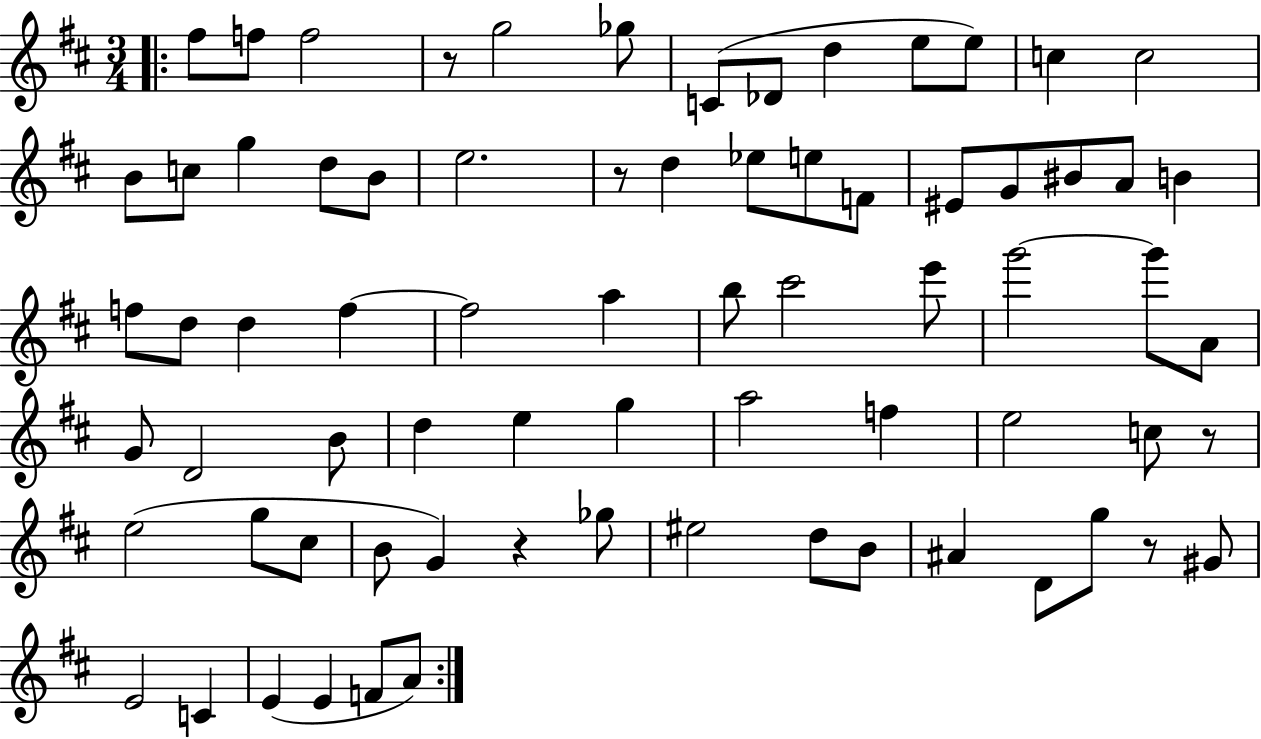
X:1
T:
M:3/4
L:1/8
K:D
|: f =f =f4 | z g4 _g | (=C _D =d2 e e) | =c2 =c4 |
B =c g2 d B | e6 | z d2 _e =e =F | ^E G ^B A =B2 |
=f d d2 =f2- | =f4 a2 | b c'4 e' | g'4- g' A |
G D4 B | d2 e2 g2 | a4 =f2 | e4 =c z |
(e4 g c | B G2) z2 _g | ^e4 d B | ^A2 D g z ^G |
E4 =C2 | (E2 E2 =F A) :|